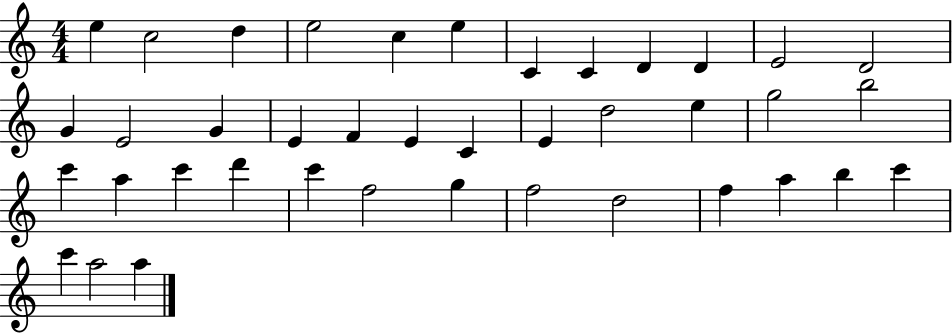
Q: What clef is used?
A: treble